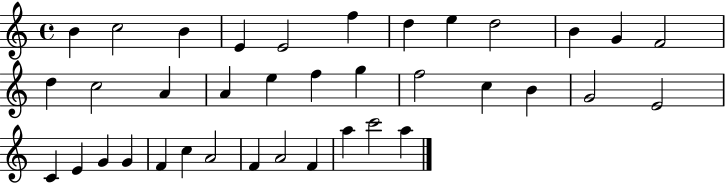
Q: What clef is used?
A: treble